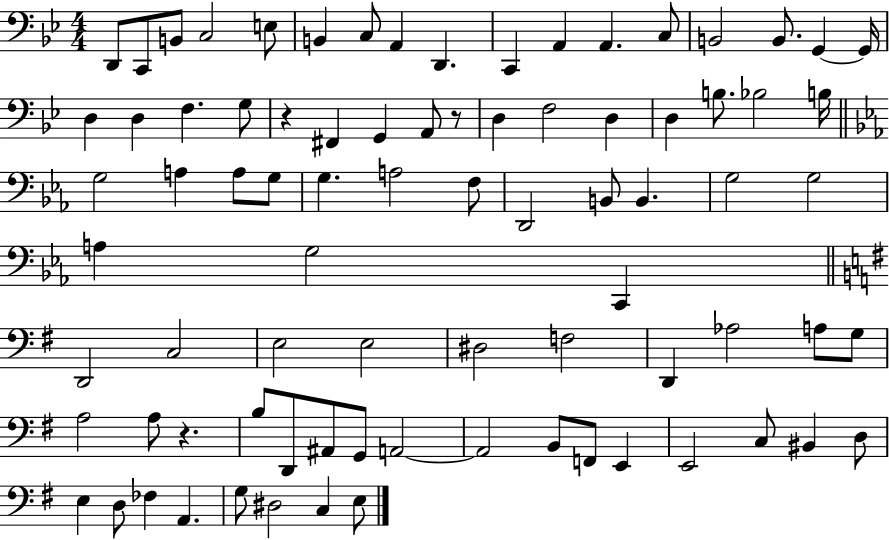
{
  \clef bass
  \numericTimeSignature
  \time 4/4
  \key bes \major
  d,8 c,8 b,8 c2 e8 | b,4 c8 a,4 d,4. | c,4 a,4 a,4. c8 | b,2 b,8. g,4~ g,16 | \break d4 d4 f4. g8 | r4 fis,4 g,4 a,8 r8 | d4 f2 d4 | d4 b8. bes2 b16 | \break \bar "||" \break \key ees \major g2 a4 a8 g8 | g4. a2 f8 | d,2 b,8 b,4. | g2 g2 | \break a4 g2 c,4 | \bar "||" \break \key g \major d,2 c2 | e2 e2 | dis2 f2 | d,4 aes2 a8 g8 | \break a2 a8 r4. | b8 d,8 ais,8 g,8 a,2~ | a,2 b,8 f,8 e,4 | e,2 c8 bis,4 d8 | \break e4 d8 fes4 a,4. | g8 dis2 c4 e8 | \bar "|."
}